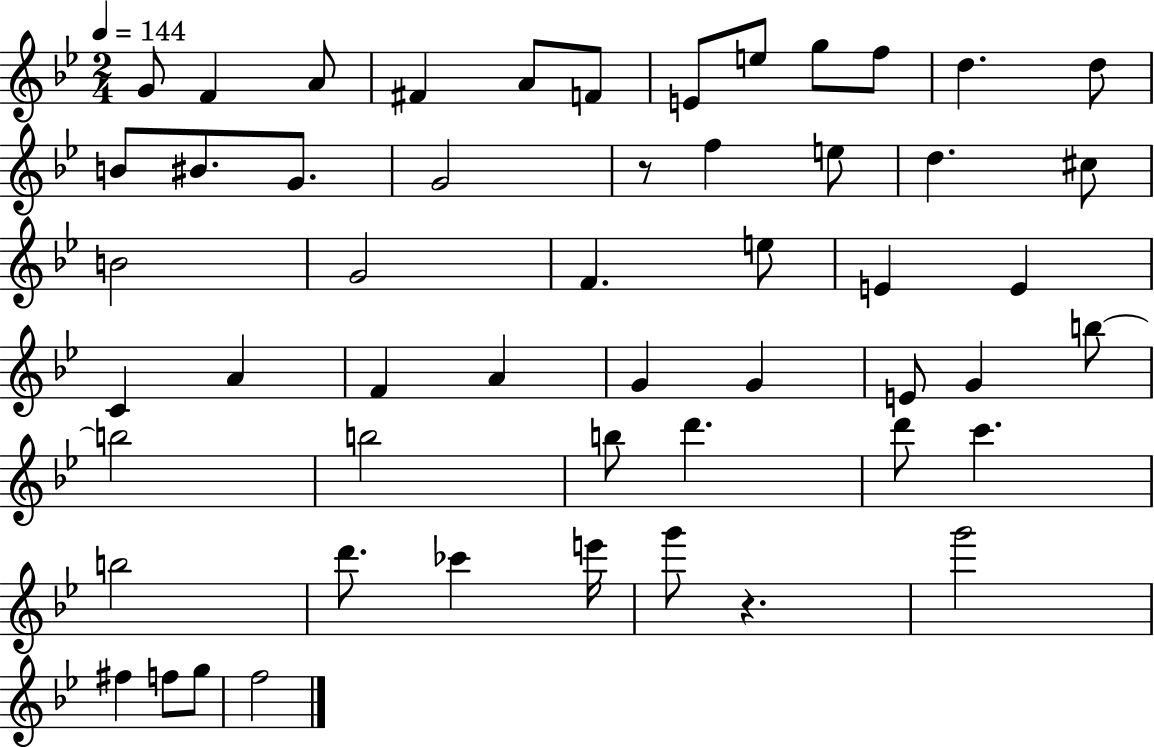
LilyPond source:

{
  \clef treble
  \numericTimeSignature
  \time 2/4
  \key bes \major
  \tempo 4 = 144
  g'8 f'4 a'8 | fis'4 a'8 f'8 | e'8 e''8 g''8 f''8 | d''4. d''8 | \break b'8 bis'8. g'8. | g'2 | r8 f''4 e''8 | d''4. cis''8 | \break b'2 | g'2 | f'4. e''8 | e'4 e'4 | \break c'4 a'4 | f'4 a'4 | g'4 g'4 | e'8 g'4 b''8~ | \break b''2 | b''2 | b''8 d'''4. | d'''8 c'''4. | \break b''2 | d'''8. ces'''4 e'''16 | g'''8 r4. | g'''2 | \break fis''4 f''8 g''8 | f''2 | \bar "|."
}